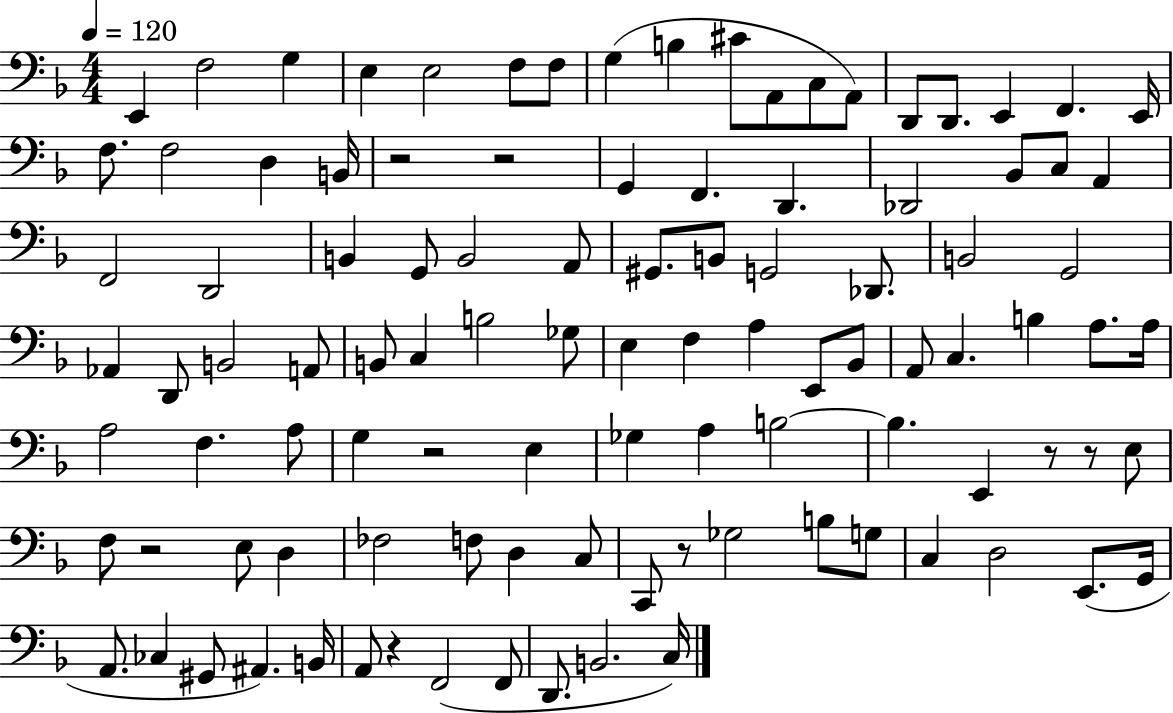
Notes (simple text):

E2/q F3/h G3/q E3/q E3/h F3/e F3/e G3/q B3/q C#4/e A2/e C3/e A2/e D2/e D2/e. E2/q F2/q. E2/s F3/e. F3/h D3/q B2/s R/h R/h G2/q F2/q. D2/q. Db2/h Bb2/e C3/e A2/q F2/h D2/h B2/q G2/e B2/h A2/e G#2/e. B2/e G2/h Db2/e. B2/h G2/h Ab2/q D2/e B2/h A2/e B2/e C3/q B3/h Gb3/e E3/q F3/q A3/q E2/e Bb2/e A2/e C3/q. B3/q A3/e. A3/s A3/h F3/q. A3/e G3/q R/h E3/q Gb3/q A3/q B3/h B3/q. E2/q R/e R/e E3/e F3/e R/h E3/e D3/q Fb3/h F3/e D3/q C3/e C2/e R/e Gb3/h B3/e G3/e C3/q D3/h E2/e. G2/s A2/e. Cb3/q G#2/e A#2/q. B2/s A2/e R/q F2/h F2/e D2/e. B2/h. C3/s